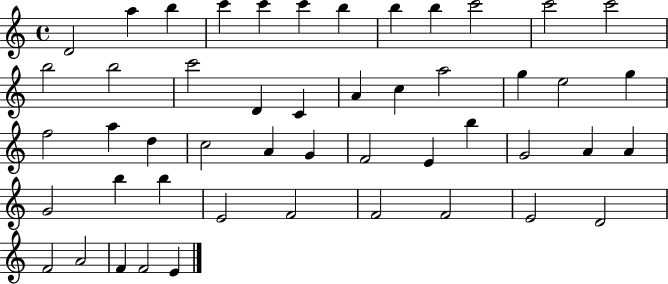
X:1
T:
M:C
L:1/8
K:C
D4 a2 b2 | c'2 c'2 c'2 b2 | b2 b2 c'4 | c'4 c'4 |
b4 b4 | c'4 D2 C2 | A2 c2 a4 | g2 e4 g2 |
f4 a2 d2 | c4 A2 G2 | F4 E2 b2 | G4 A2 A2 |
G4 b2 b2 | E4 F4 | F4 F4 | E4 D4 |
F4 A4 | F2 F4 E2 |]